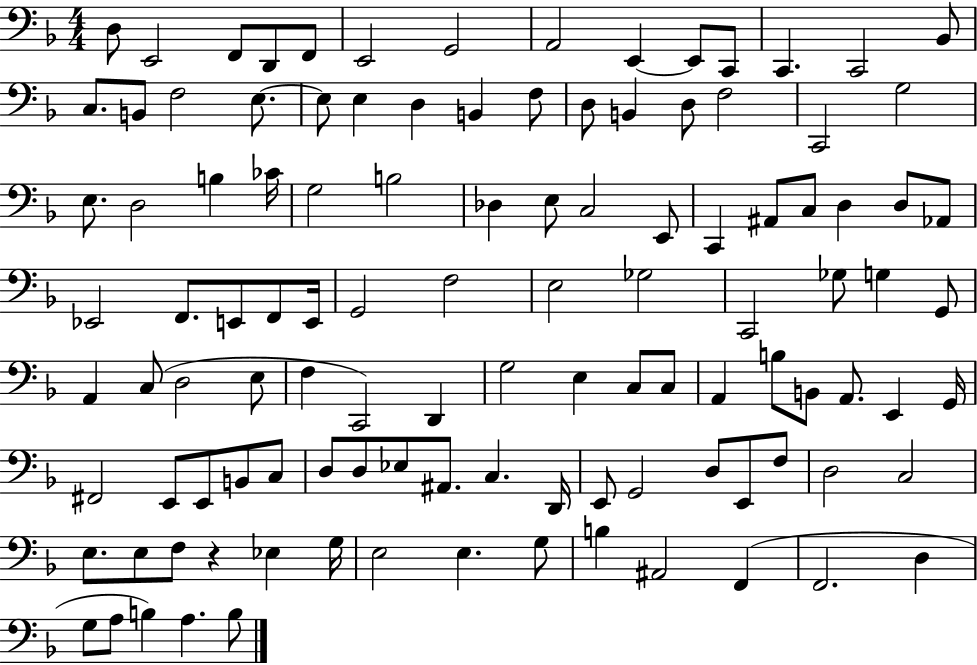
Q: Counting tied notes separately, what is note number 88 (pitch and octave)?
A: G2